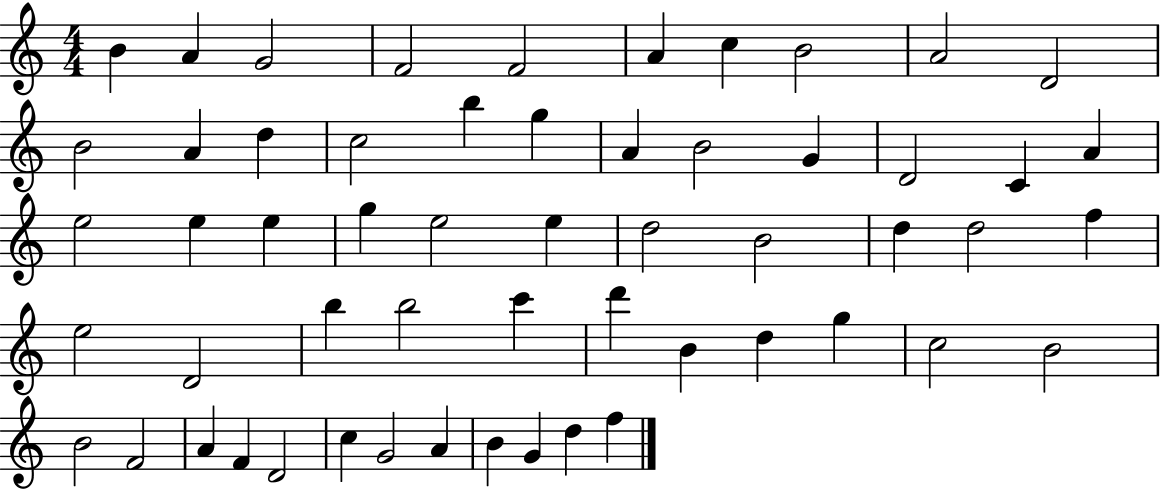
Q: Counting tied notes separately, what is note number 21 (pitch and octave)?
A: C4